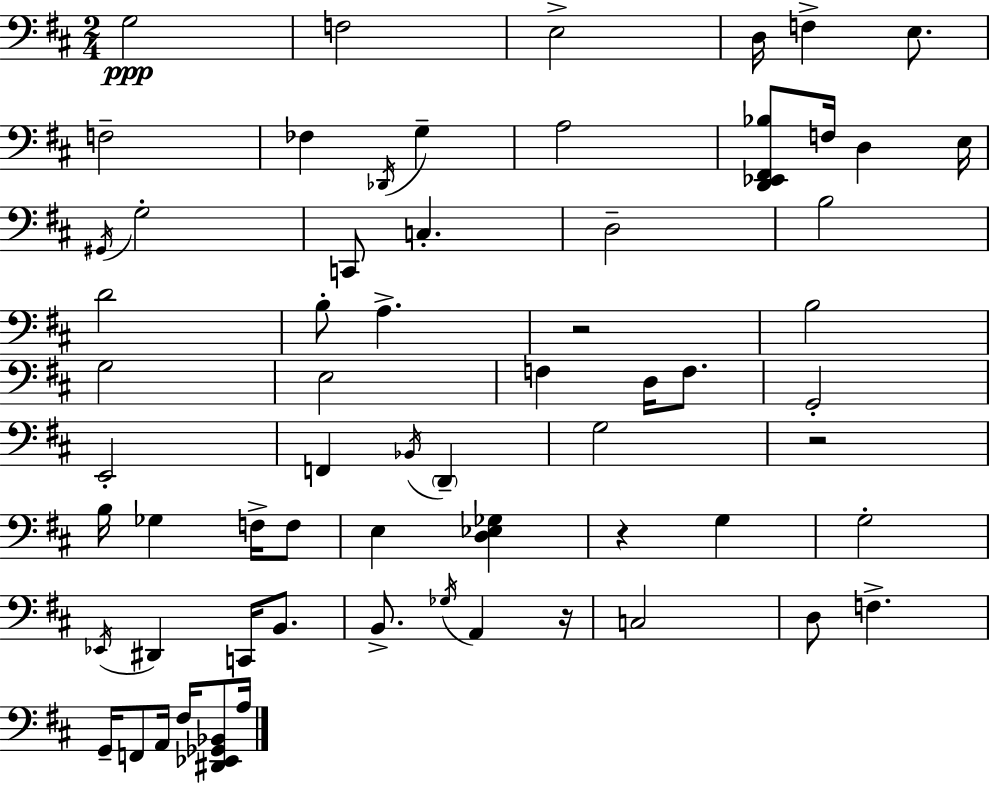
{
  \clef bass
  \numericTimeSignature
  \time 2/4
  \key d \major
  g2\ppp | f2 | e2-> | d16 f4-> e8. | \break f2-- | fes4 \acciaccatura { des,16 } g4-- | a2 | <d, ees, fis, bes>8 f16 d4 e16 | \break \acciaccatura { gis,16 } g2-. | c,8 c4.-. | d2-- | b2 | \break d'2 | b8-. a4.-> | r2 | b2 | \break g2 | e2 | f4 d16 f8. | g,2-. | \break e,2-. | f,4 \acciaccatura { bes,16 } \parenthesize d,4-- | g2 | r2 | \break b16 ges4 f16-> f8 | e4 <d ees ges>4 | r4 g4 | g2-. | \break \acciaccatura { ees,16 } dis,4 c,16 b,8. | b,8.-> \acciaccatura { ges16 } a,4 r16 | c2 | d8 f4.-> | \break g,16-- f,8 a,16 fis16 <dis, ees, ges, bes,>8 a16 | \bar "|."
}